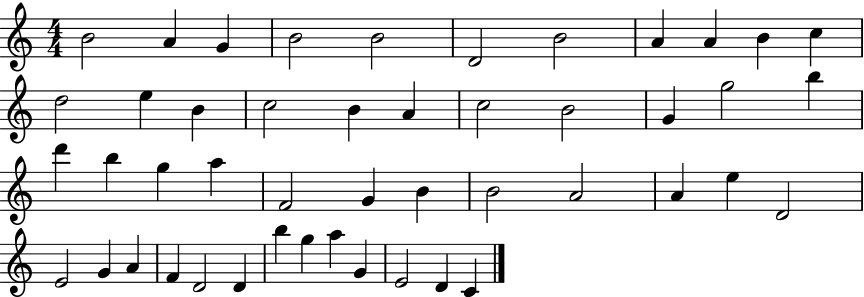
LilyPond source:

{
  \clef treble
  \numericTimeSignature
  \time 4/4
  \key c \major
  b'2 a'4 g'4 | b'2 b'2 | d'2 b'2 | a'4 a'4 b'4 c''4 | \break d''2 e''4 b'4 | c''2 b'4 a'4 | c''2 b'2 | g'4 g''2 b''4 | \break d'''4 b''4 g''4 a''4 | f'2 g'4 b'4 | b'2 a'2 | a'4 e''4 d'2 | \break e'2 g'4 a'4 | f'4 d'2 d'4 | b''4 g''4 a''4 g'4 | e'2 d'4 c'4 | \break \bar "|."
}